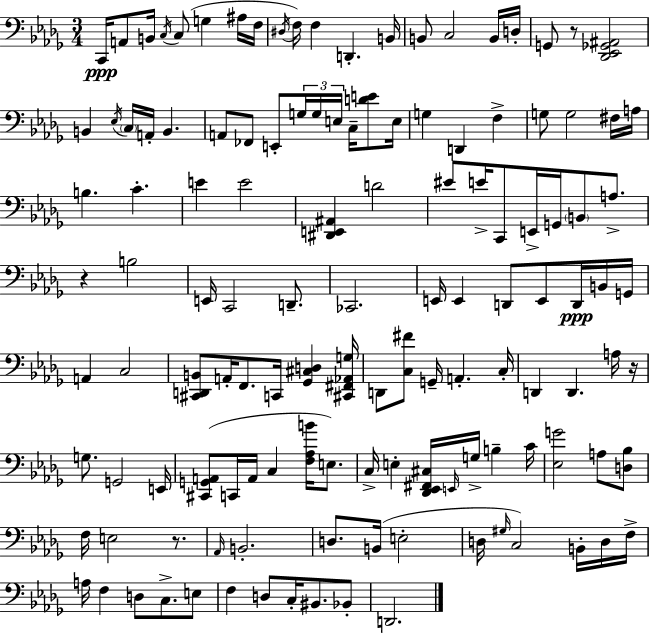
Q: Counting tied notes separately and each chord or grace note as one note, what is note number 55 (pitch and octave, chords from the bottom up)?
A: E2